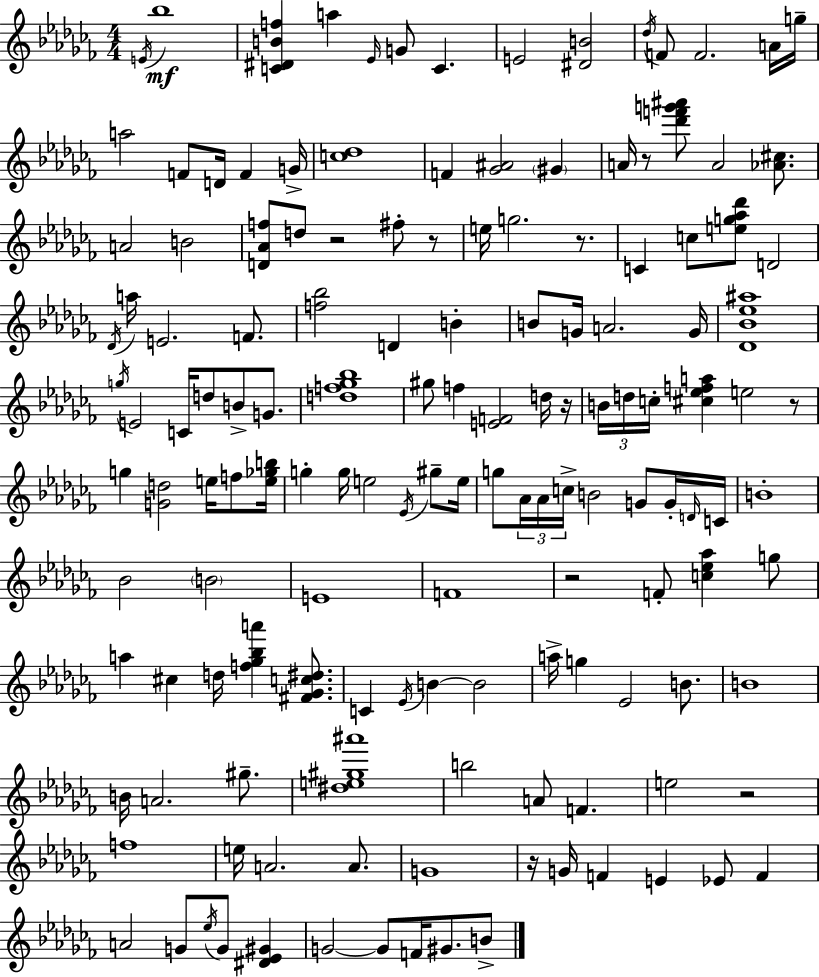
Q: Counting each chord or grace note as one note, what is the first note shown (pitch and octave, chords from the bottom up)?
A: E4